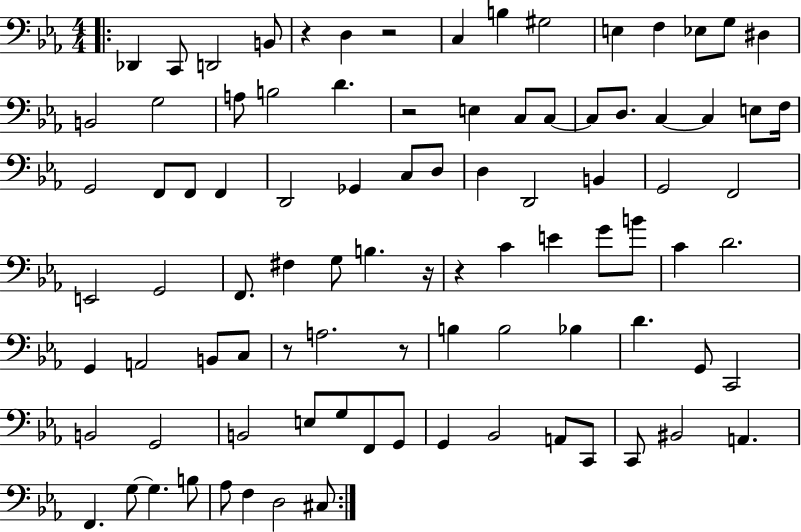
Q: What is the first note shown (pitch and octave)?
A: Db2